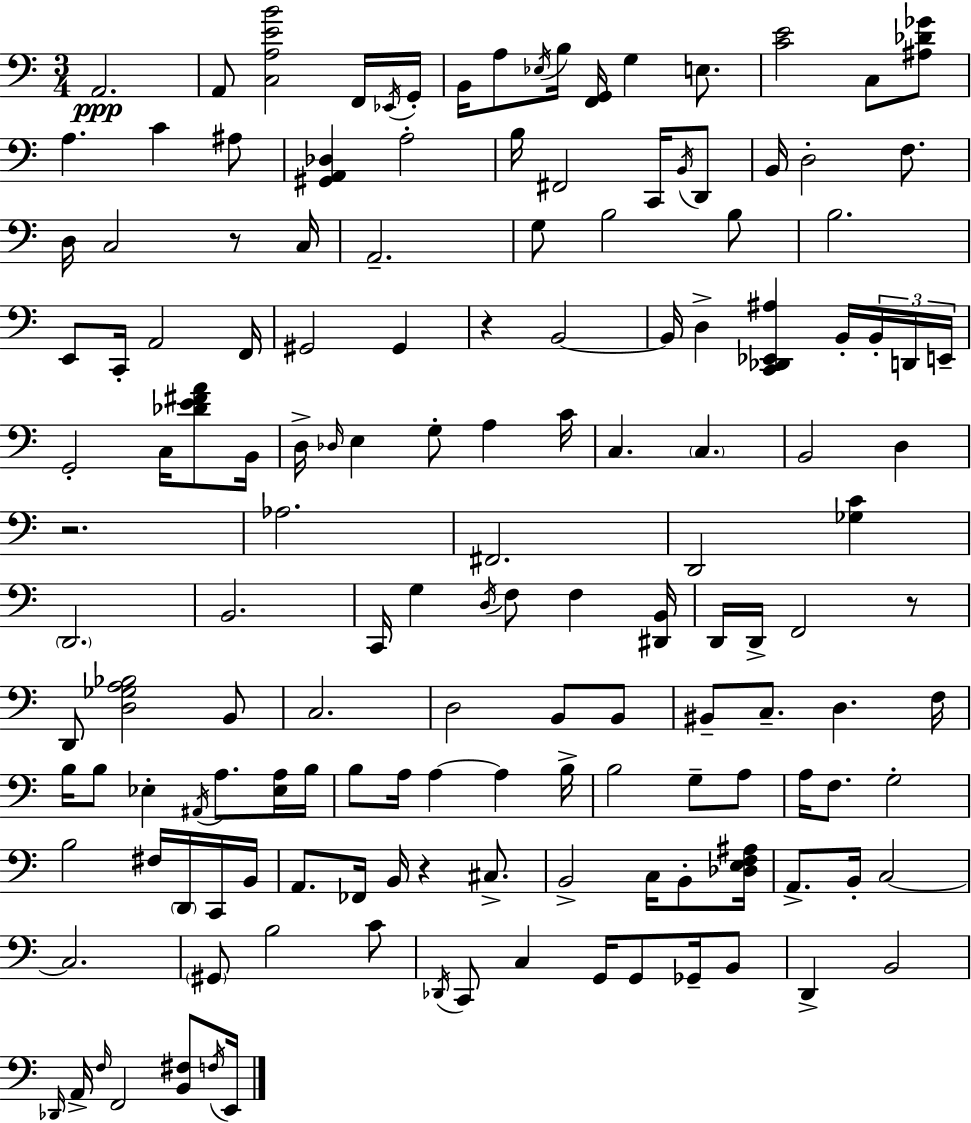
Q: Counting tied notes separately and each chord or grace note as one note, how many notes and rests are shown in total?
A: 150